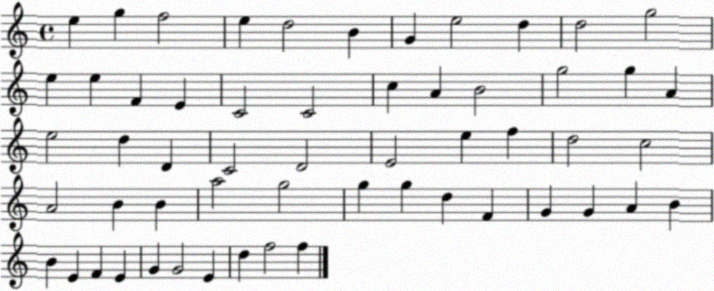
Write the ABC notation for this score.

X:1
T:
M:C
L:1/8
K:C
e2 g2 f4 | e2 d4 B2 | G2 e4 d2 | d4 g4 |
e2 e2 F2 E2 | C4 C4 | c2 A2 B4 | g4 g2 A2 |
e4 d2 D2 | C4 D4 | E4 e2 f2 | d4 c4 |
A4 B2 B2 | a4 g4 | g2 g2 d2 F2 | G2 G2 A2 B2 |
B2 E2 F2 E2 | G2 G4 E2 | d2 f4 f2 |]